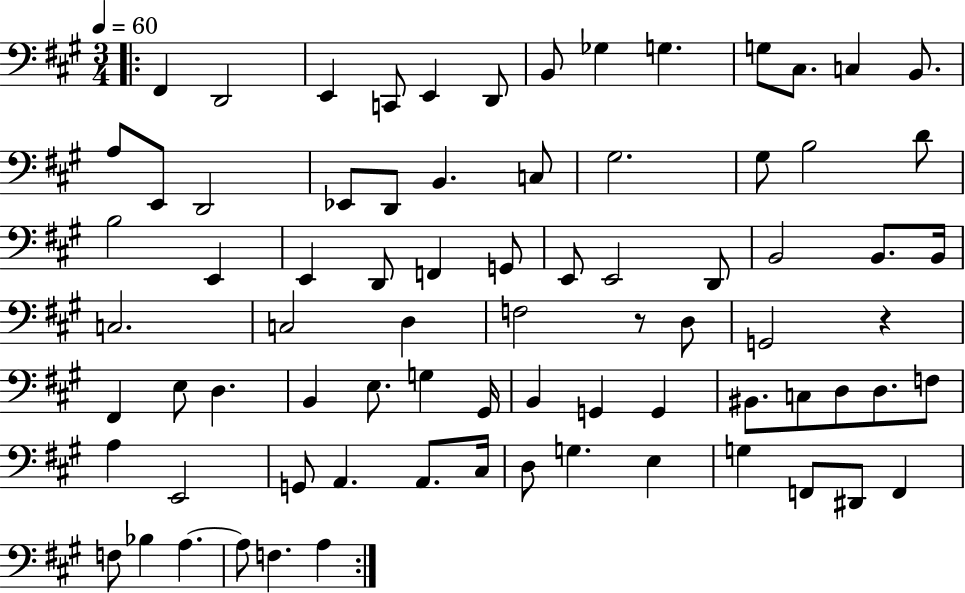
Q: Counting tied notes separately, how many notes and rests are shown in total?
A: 78